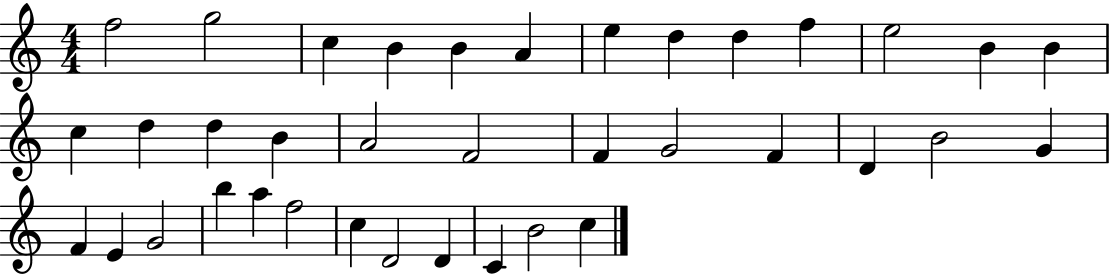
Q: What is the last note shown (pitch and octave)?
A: C5